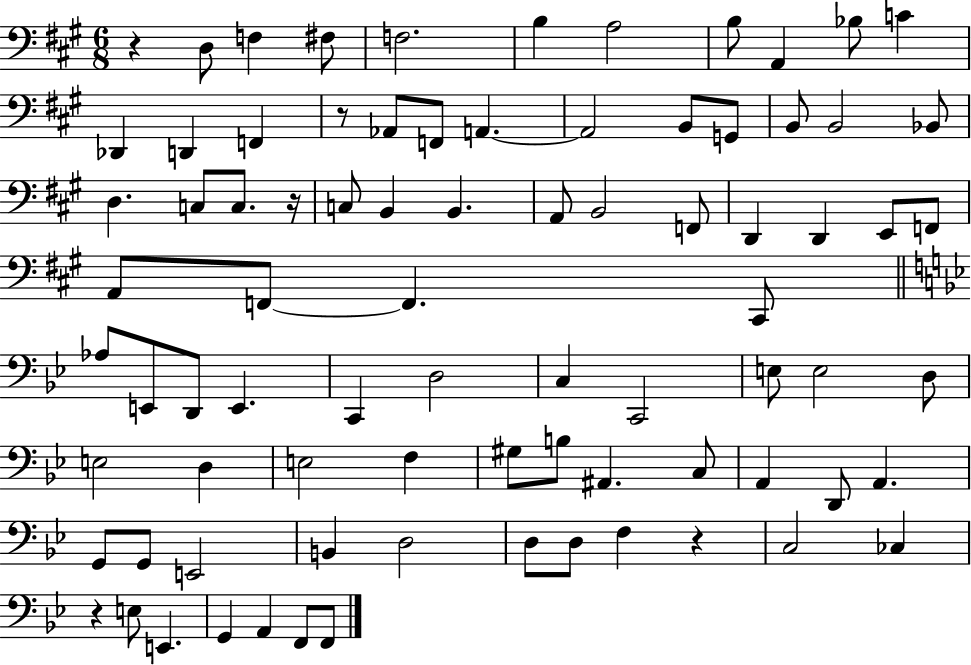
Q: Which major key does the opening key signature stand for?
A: A major